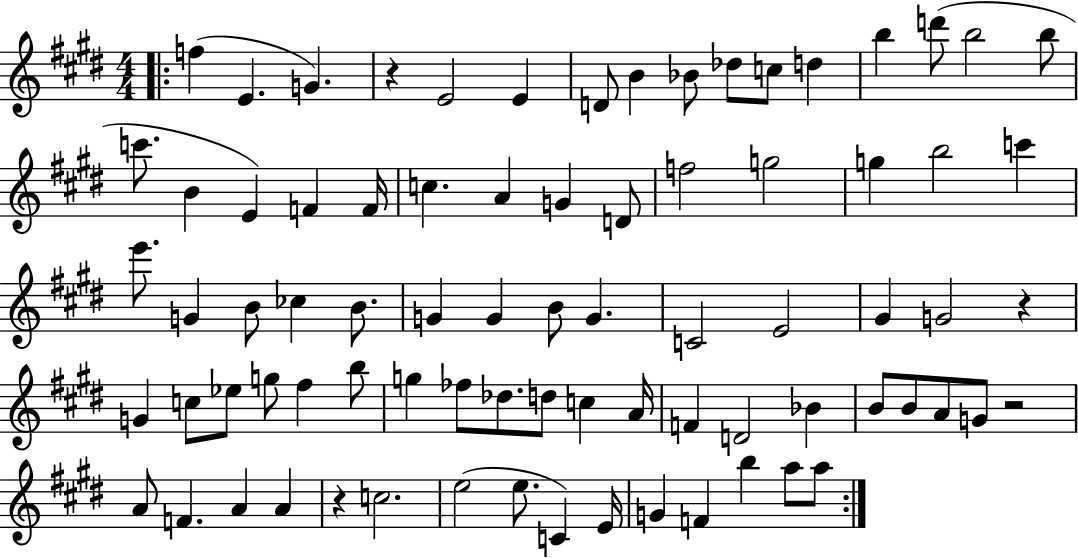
F5/q E4/q. G4/q. R/q E4/h E4/q D4/e B4/q Bb4/e Db5/e C5/e D5/q B5/q D6/e B5/h B5/e C6/e. B4/q E4/q F4/q F4/s C5/q. A4/q G4/q D4/e F5/h G5/h G5/q B5/h C6/q E6/e. G4/q B4/e Cb5/q B4/e. G4/q G4/q B4/e G4/q. C4/h E4/h G#4/q G4/h R/q G4/q C5/e Eb5/e G5/e F#5/q B5/e G5/q Fb5/e Db5/e. D5/e C5/q A4/s F4/q D4/h Bb4/q B4/e B4/e A4/e G4/e R/h A4/e F4/q. A4/q A4/q R/q C5/h. E5/h E5/e. C4/q E4/s G4/q F4/q B5/q A5/e A5/e